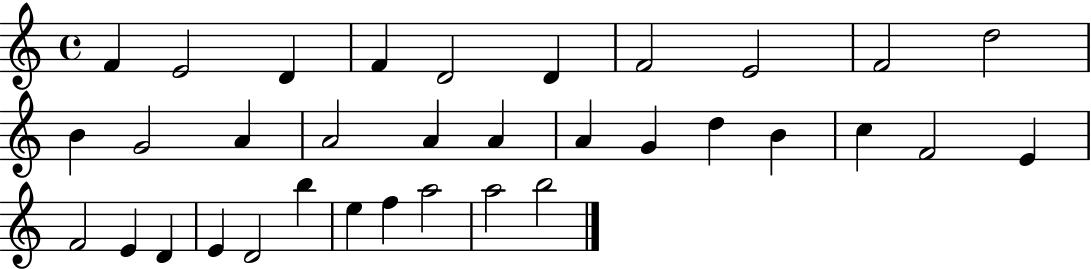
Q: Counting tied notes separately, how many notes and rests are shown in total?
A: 34